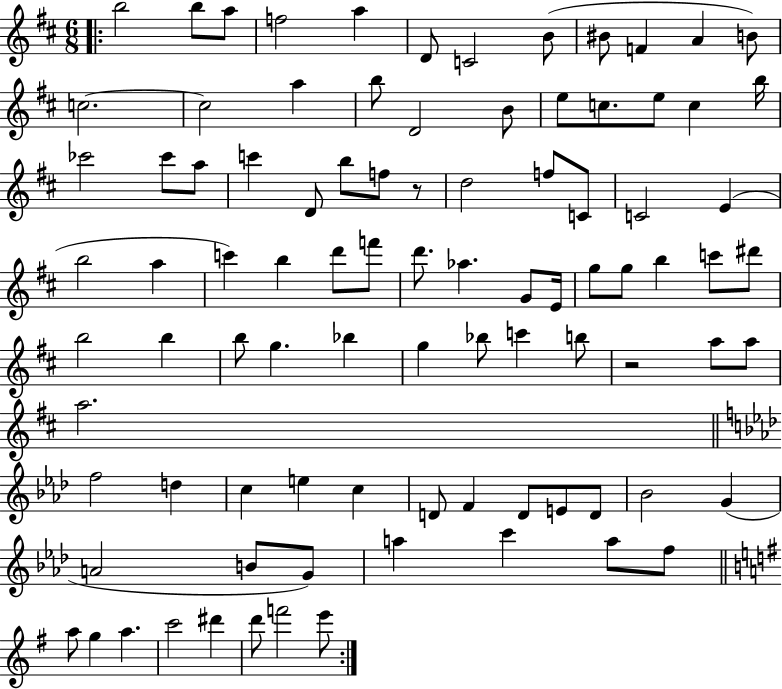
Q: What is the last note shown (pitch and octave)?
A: E6